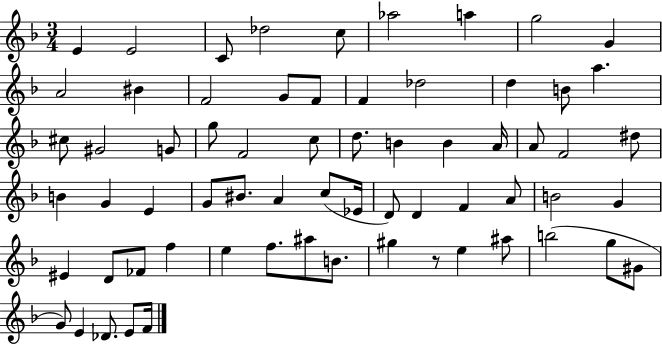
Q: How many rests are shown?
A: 1